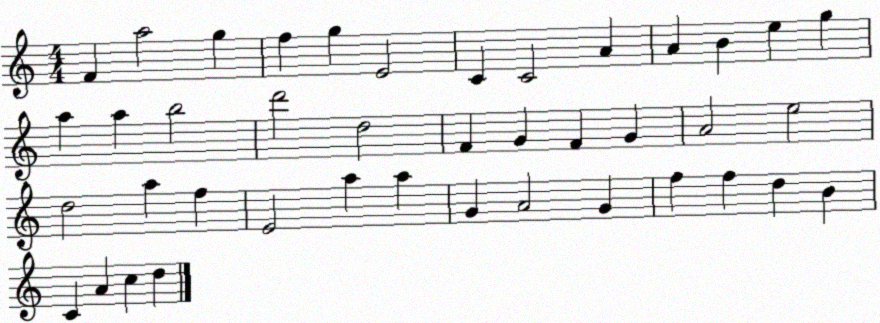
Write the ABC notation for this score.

X:1
T:
M:4/4
L:1/8
K:C
F2 a4 g2 | f2 g2 E4 | C2 C4 A2 | A2 B2 e2 g2 |
a2 a2 b4 | d'4 d4 | F2 G2 F2 G2 | A4 e4 |
d4 a2 f2 | E4 a2 a2 | G2 A4 G2 | f2 f2 d2 B2 |
C2 A2 c2 d2 |]